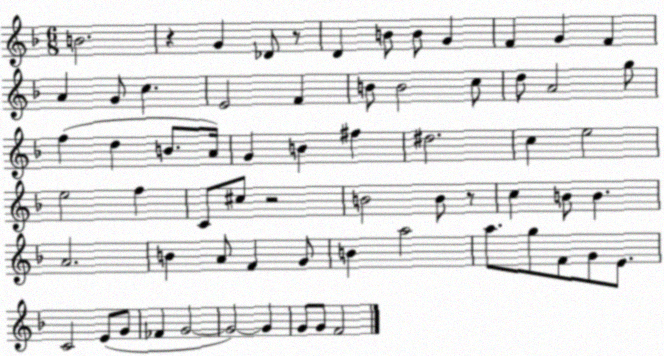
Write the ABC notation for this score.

X:1
T:
M:6/8
L:1/8
K:F
=B6 | z2 G2 _D z | D2 =B =B G2 | F2 G2 F2 |
A2 G c3 | E4 F2 | =B =B4 c | d A4 g |
(f2 d2 =B3/2 A/2) | G2 =B2 ^f2 | ^d6 | c2 e4 |
e4 f2 | C ^c z4 | =B4 =B z | c2 =B =B3 |
A6 | =B2 A F2 G | =B2 a4 | a3/2 g F G E3/2 |
C4 (E G | _F2 G4- | G4-) G2 | G G F4 |]